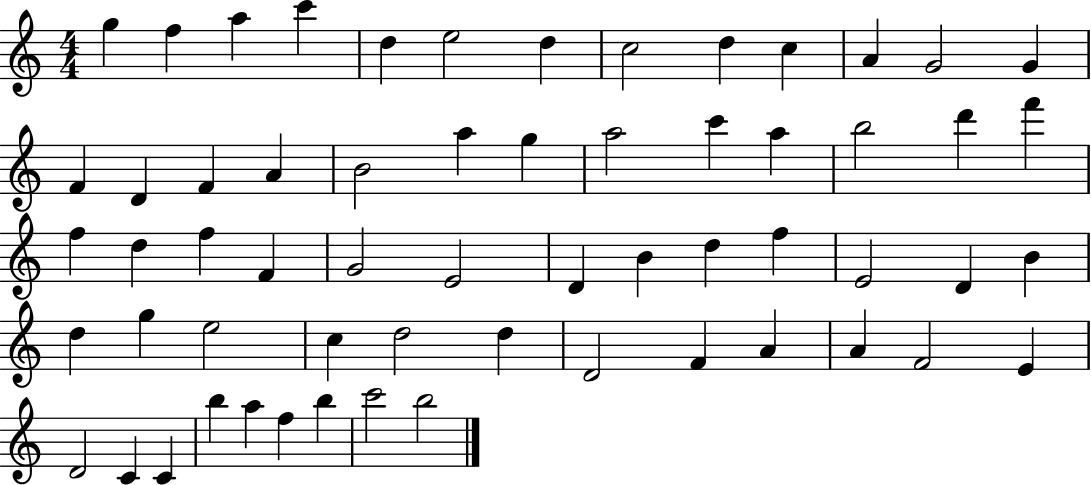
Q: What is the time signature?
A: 4/4